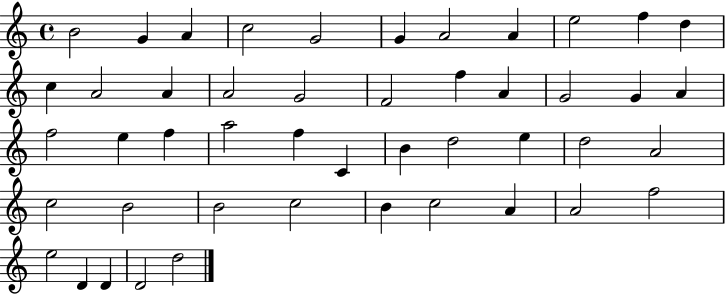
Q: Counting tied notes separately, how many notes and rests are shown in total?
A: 47